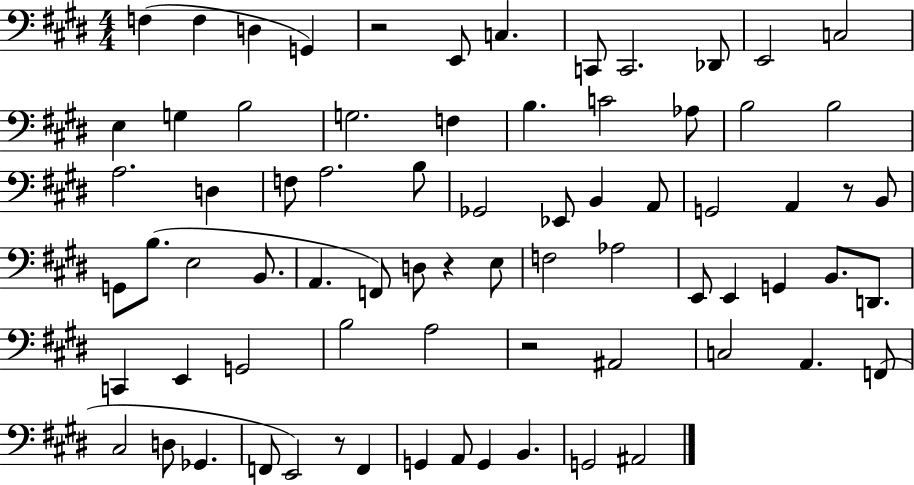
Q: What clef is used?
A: bass